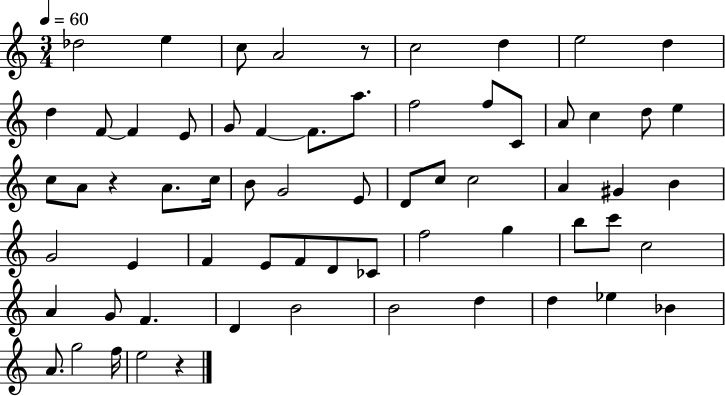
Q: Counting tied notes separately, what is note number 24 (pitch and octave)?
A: C5